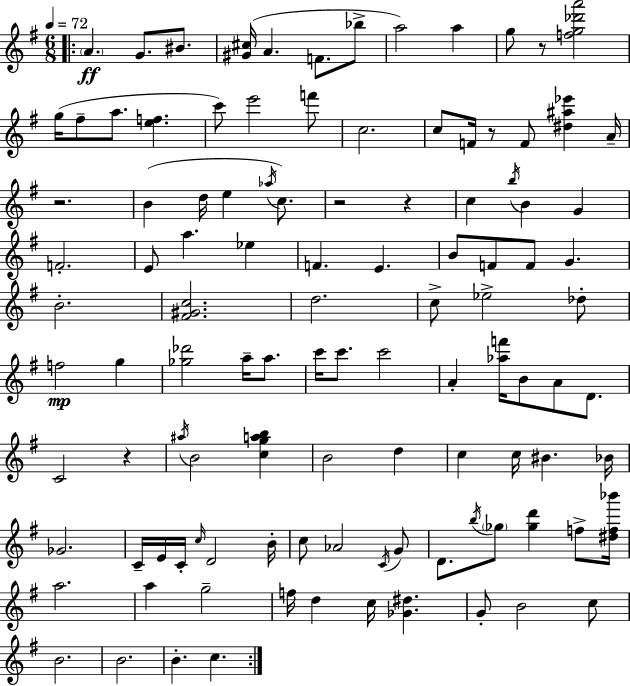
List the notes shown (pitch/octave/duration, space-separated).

A4/q. G4/e. B#4/e. [G#4,C#5]/s A4/q. F4/e. Bb5/e A5/h A5/q G5/e R/e [F5,G5,Db6,A6]/h G5/s F#5/e A5/e. [E5,F5]/q. C6/e E6/h F6/e C5/h. C5/e F4/s R/e F4/e [D#5,A#5,Eb6]/q A4/s R/h. B4/q D5/s E5/q {Ab5/s} C5/e. R/h R/q C5/q {B5/s} B4/q G4/q F4/h. E4/e A5/q. Eb5/q F4/q. E4/q. B4/e F4/e F4/e G4/q. B4/h. [F#4,G#4,C5]/h. D5/h. C5/e Eb5/h Db5/e F5/h G5/q [Gb5,Db6]/h A5/s A5/e. C6/s C6/e. C6/h A4/q [Ab5,F6]/s B4/e A4/e D4/e. C4/h R/q {A#5/s} B4/h [C5,G5,A5,B5]/q B4/h D5/q C5/q C5/s B#4/q. Bb4/s Gb4/h. C4/s E4/s C4/s {C5/s} D4/h B4/s C5/e Ab4/h {C4/s} G4/e D4/e. {B5/s} Gb5/e [Gb5,D6]/q F5/e [D#5,F5,Bb6]/s A5/h. A5/q G5/h F5/s D5/q C5/s [Gb4,D#5]/q. G4/e B4/h C5/e B4/h. B4/h. B4/q. C5/q.